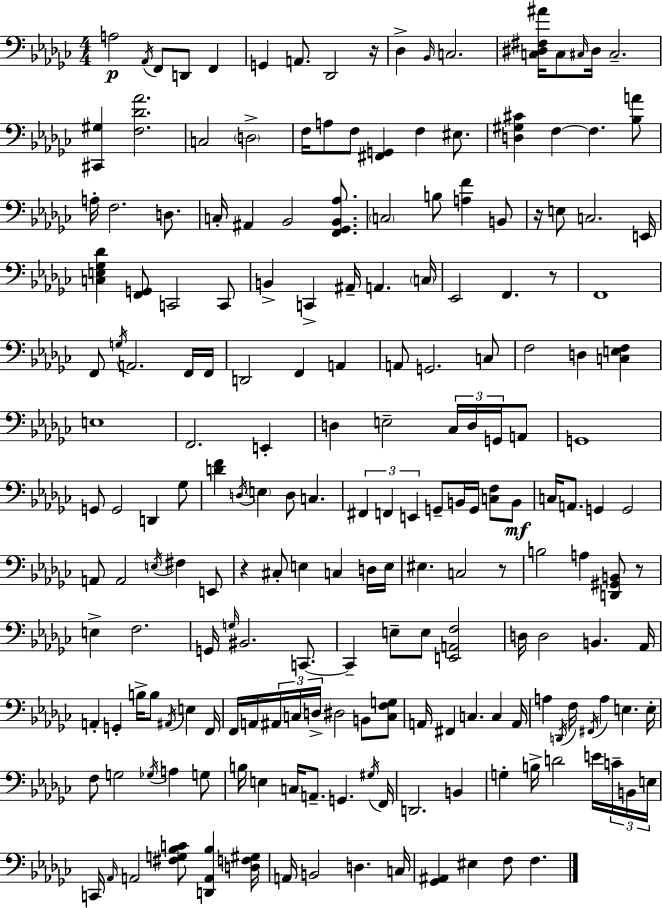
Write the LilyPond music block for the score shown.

{
  \clef bass
  \numericTimeSignature
  \time 4/4
  \key ees \minor
  a2\p \acciaccatura { aes,16 } f,8 d,8 f,4 | g,4 a,8. des,2 r16 | des4-> \grace { bes,16 } c2. | <c dis fis ais'>16 c8 \grace { cis16 } dis16 cis2.-- | \break <cis, gis>4 <f des' aes'>2. | c2 \parenthesize d2-> | f16 a8 f8 <fis, g,>4 f4 eis8. | <d gis cis'>4 f4~ f4. <bes a'>8 | \break a16-. f2. d8. | c16-. ais,4 bes,2 <f, ges, bes, aes>8. | \parenthesize c2 b8 <a f'>4 b,8 | r16 e8 c2. e,16 | \break <c e ges des'>4 <f, g,>8 c,2 c,8 | b,4-> c,4-> ais,16-- a,4. \parenthesize c16 | ees,2 f,4. r8 | f,1 | \break f,8 \acciaccatura { g16 } a,2. f,16 f,16 | d,2 f,4 a,4 | a,8 g,2. c8 | f2 d4 <c e f>4 | \break e1 | f,2. e,4-. | d4 e2-- \tuplet 3/2 { ces16 d16 g,16 } a,8 | g,1 | \break g,8 g,2 d,4 ges8 | <d' f'>4 \acciaccatura { d16 } \parenthesize e4 d8 c4. | \tuplet 3/2 { fis,4 f,4 e,4 } g,8-- b,16 g,16 <c f>8 b,8\mf | c16 a,8. g,4 g,2 | \break a,8 a,2 \acciaccatura { e16 } fis4 e,8 | r4 cis8-. e4 c4 d16 e16 | eis4. c2 r8 | b2 a4 <d, gis, b,>8 r8 | \break e4-> f2. | g,16 \grace { g16 } bis,2. c,8.~ | c,4-- e8-- e8 <e, a, f>2 | d16 d2 b,4. aes,16 | \break a,4-. g,4-. b16-> b8 \acciaccatura { ais,16 } e4 f,16 | f,16 a,16 \tuplet 3/2 { ais,16 c16 d16-> } dis2 b,8 <c f g>8 | a,16 fis,4 c4. c4 a,16 | a4 \acciaccatura { d,16 } f16 \acciaccatura { fis,16 } a4 e4. e16-. | \break f8 g2 \acciaccatura { ges16 } a4 g8 | b16 e4 c16 a,8.-- g,4. \acciaccatura { gis16 } f,16 | d,2. b,4 | g4-. b16-> d'2 e'16 \tuplet 3/2 { c'16-- b,16 e16 } | \break c,16 \grace { aes,16 } a,2 <fis g bes c'>8 <d, a, bes>4 <d f gis>16 | a,16 b,2 d4. c16 | <ges, ais,>4 eis4 f8 f4. | \bar "|."
}